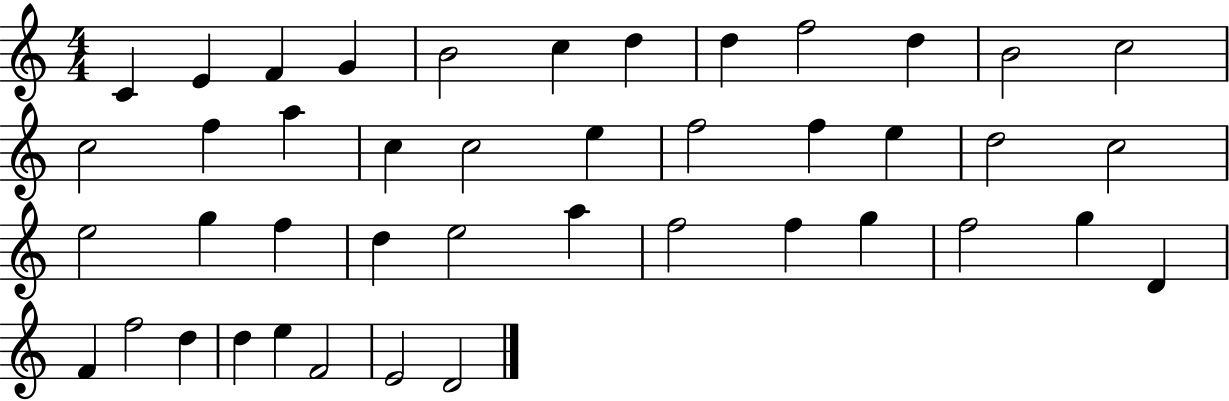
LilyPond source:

{
  \clef treble
  \numericTimeSignature
  \time 4/4
  \key c \major
  c'4 e'4 f'4 g'4 | b'2 c''4 d''4 | d''4 f''2 d''4 | b'2 c''2 | \break c''2 f''4 a''4 | c''4 c''2 e''4 | f''2 f''4 e''4 | d''2 c''2 | \break e''2 g''4 f''4 | d''4 e''2 a''4 | f''2 f''4 g''4 | f''2 g''4 d'4 | \break f'4 f''2 d''4 | d''4 e''4 f'2 | e'2 d'2 | \bar "|."
}